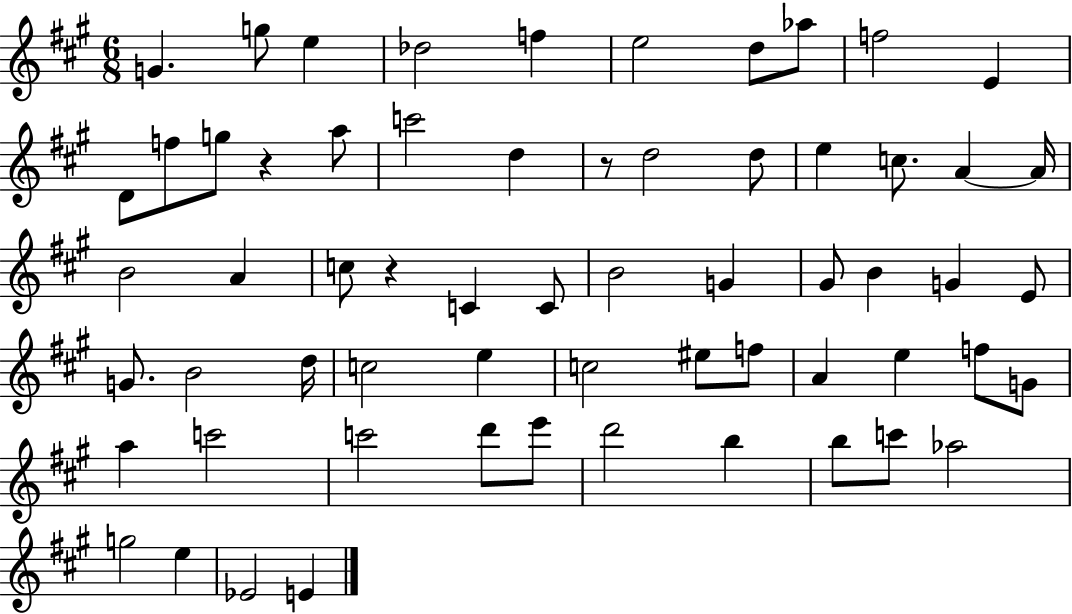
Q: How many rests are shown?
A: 3